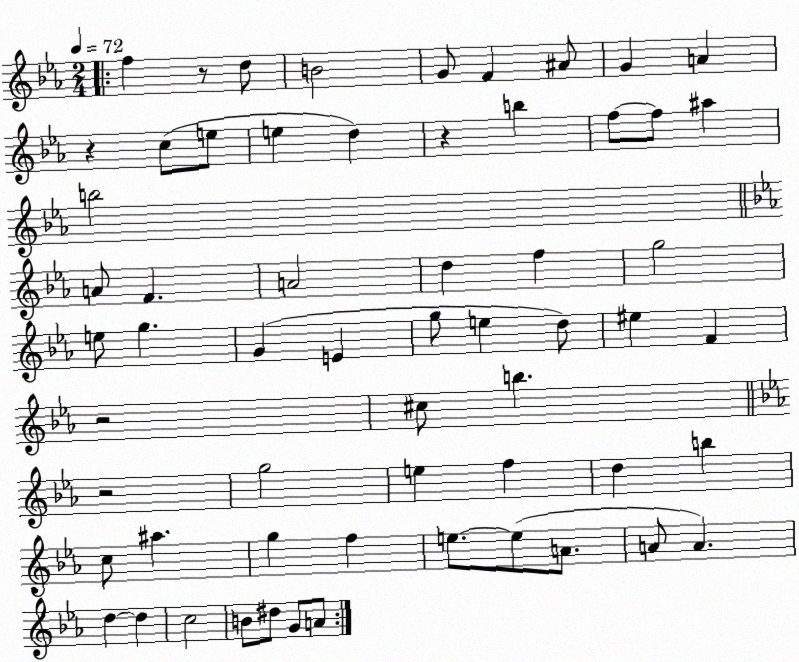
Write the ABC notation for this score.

X:1
T:
M:2/4
L:1/8
Q:1/4=72
K:Eb
|: f2 z d | =B4 | G F2 ^A | G2 =A2 |
z2 (c =e | =e2 d2) | z2 =b2 | f- f ^a2 |
=b4 ||
K:Eb
=A F3 | =A4 | d2 f2 | g4 |
=e g3 | (G2 =E2 | g =e2 d) | ^e2 F2 |
z4 | ^c =b3 ||
K:Cm
z4 | g4 | =e2 f2 | d2 =b2 |
c ^a3 | g2 f2 | =e3/2- (=e =A3/2 | =A =A3) |
d2- d2 | c4 | =B ^d G =A :|